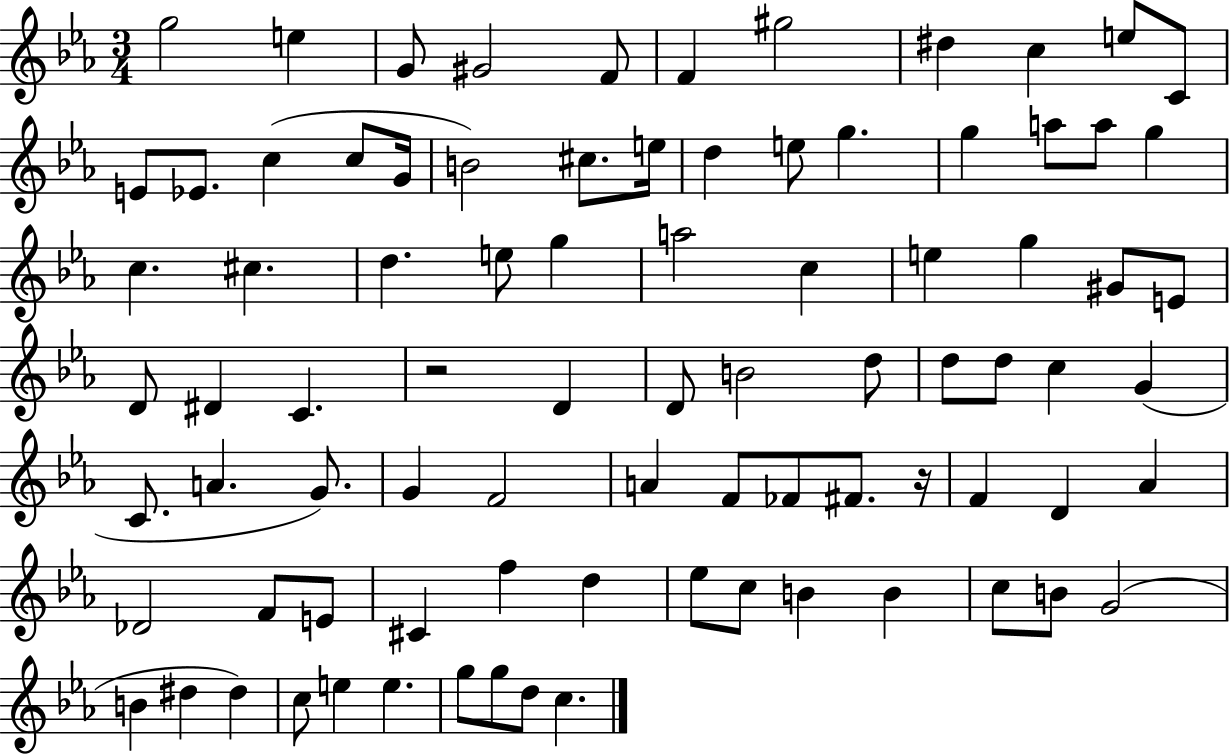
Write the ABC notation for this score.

X:1
T:
M:3/4
L:1/8
K:Eb
g4 =e2 | G ^G4 F | F2 ^g4 | ^d2 c2 =e C |
=E _E3/2 (c2 c G/2 | =B4) ^c3/2 =e/2 | d2 =e g3 | g2 =a =a g2 |
c3 ^c3 | d3 =e g2 | =a4 c2 | =e2 g2 ^G =E |
D ^D2 C3 | z4 D2 | D =B4 d | d d c2 (G2 |
C3/2 =A3 G3/2) | G2 F4 | =A2 F _F ^F3/2 z/2 | F2 D2 A2 |
_D4 F =E | ^C2 f2 d2 | e c =B2 =B2 | c =B (G4 |
=B2 ^d2 ^d2) | c =e2 =e3 | g g d c3 |]